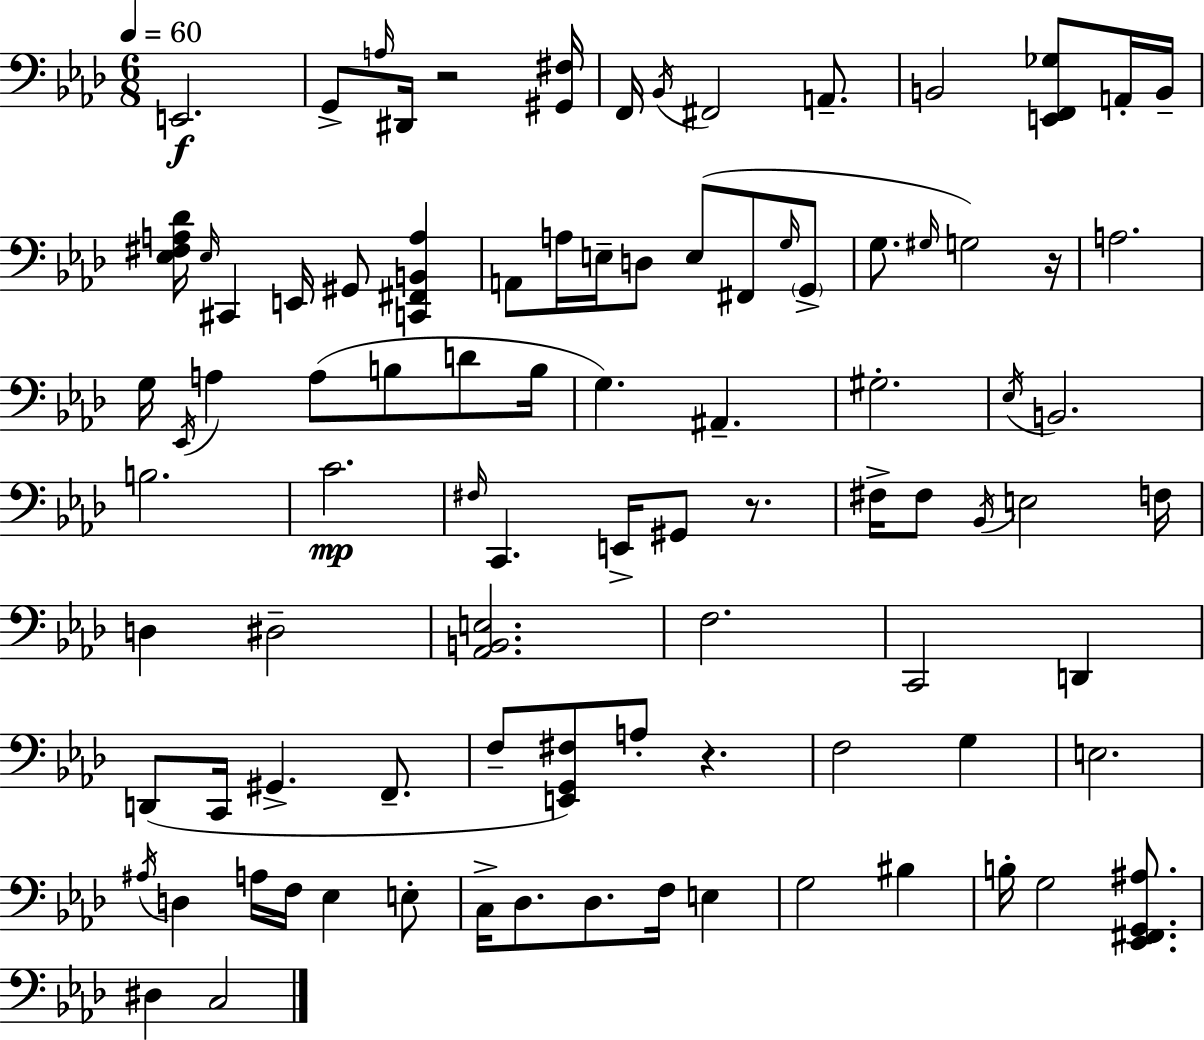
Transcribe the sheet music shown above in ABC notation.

X:1
T:
M:6/8
L:1/8
Q:1/4=60
K:Fm clef=bass
!f!=E,,6 | !accent!G,, {=A,/2} ^D,,/2 z4 [^G,,^F,]/2 | F,,/2 {/B,,/2} ^F,,4 !tenuto!=A,,3/2 | =B,,4 [=E,,F,,_G,] .=A,,/2 !tenuto!=B,,/2 |
[E,^F,=A,D]/2 {E,/2} ^C,,2 =E,,/2 ^G,, [=C,,^F,,=B,,=A,]2 | =A,, =A,/2 !tenuto!=E,/2 =D, (=E, ^F,, {G,/2} !accent!G,, | G,3/2 {^G,/2} =G,4) z/2 | =A,6 |
G,/2 {/E,,/2} =A,2 (=A, =B, =D =B,/2 | G,3) !tenuto!^A,,3 | .^G,6 | {/E,/2} =B,,6 |
=B,6 | !mp!C6 | {^F,/2} C,,3 !accent!=E,,/2 ^G,, z3/2 | !accent!^F,/2 ^F, {/B,,/2} =E,4 =F,/2 |
=D,2 !tenuto!^D,4 | [A,,=B,,=E,]6 | F,6 | C,,4 =D,,2 |
(=D,, C,,/2 !accent!^G,,3 !tenuto!F,,3/2 | !tenuto!F, [=E,,G,,^F,]) .=A, z3 | F,4 G,2 | =E,6 |
{/^A,/2} =D,2 =A,/2 F,/2 E,2 .=E, | !accent!C,/2 D,3/2 D,3/2 F,/2 =E,2 | G,4 ^B,2 | .=B,/2 G,4 [E,,^F,,G,,^A,]3/2 |
^D,2 C,4 |]